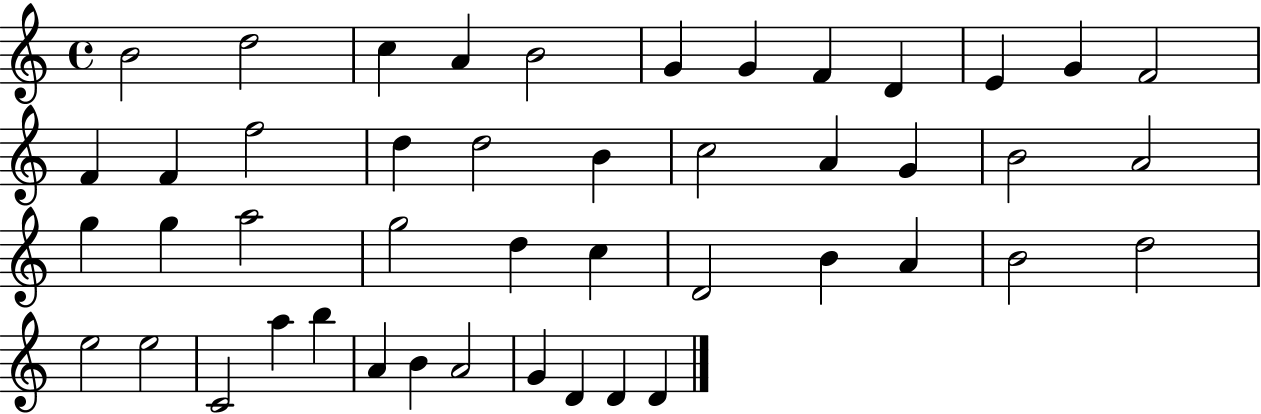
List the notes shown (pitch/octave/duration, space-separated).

B4/h D5/h C5/q A4/q B4/h G4/q G4/q F4/q D4/q E4/q G4/q F4/h F4/q F4/q F5/h D5/q D5/h B4/q C5/h A4/q G4/q B4/h A4/h G5/q G5/q A5/h G5/h D5/q C5/q D4/h B4/q A4/q B4/h D5/h E5/h E5/h C4/h A5/q B5/q A4/q B4/q A4/h G4/q D4/q D4/q D4/q